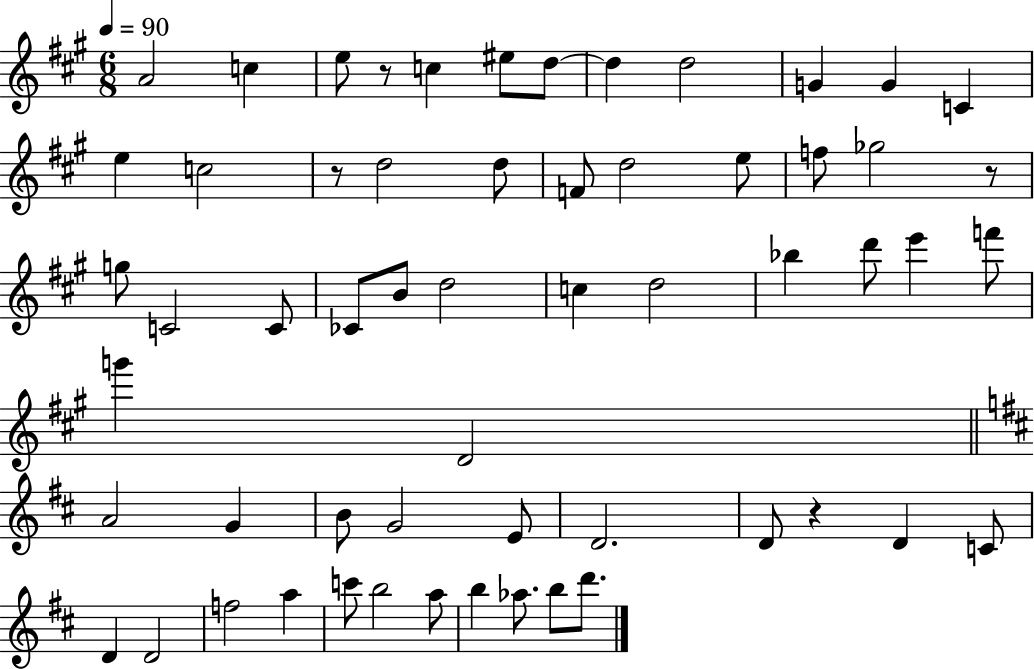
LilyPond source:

{
  \clef treble
  \numericTimeSignature
  \time 6/8
  \key a \major
  \tempo 4 = 90
  a'2 c''4 | e''8 r8 c''4 eis''8 d''8~ | d''4 d''2 | g'4 g'4 c'4 | \break e''4 c''2 | r8 d''2 d''8 | f'8 d''2 e''8 | f''8 ges''2 r8 | \break g''8 c'2 c'8 | ces'8 b'8 d''2 | c''4 d''2 | bes''4 d'''8 e'''4 f'''8 | \break g'''4 d'2 | \bar "||" \break \key b \minor a'2 g'4 | b'8 g'2 e'8 | d'2. | d'8 r4 d'4 c'8 | \break d'4 d'2 | f''2 a''4 | c'''8 b''2 a''8 | b''4 aes''8. b''8 d'''8. | \break \bar "|."
}